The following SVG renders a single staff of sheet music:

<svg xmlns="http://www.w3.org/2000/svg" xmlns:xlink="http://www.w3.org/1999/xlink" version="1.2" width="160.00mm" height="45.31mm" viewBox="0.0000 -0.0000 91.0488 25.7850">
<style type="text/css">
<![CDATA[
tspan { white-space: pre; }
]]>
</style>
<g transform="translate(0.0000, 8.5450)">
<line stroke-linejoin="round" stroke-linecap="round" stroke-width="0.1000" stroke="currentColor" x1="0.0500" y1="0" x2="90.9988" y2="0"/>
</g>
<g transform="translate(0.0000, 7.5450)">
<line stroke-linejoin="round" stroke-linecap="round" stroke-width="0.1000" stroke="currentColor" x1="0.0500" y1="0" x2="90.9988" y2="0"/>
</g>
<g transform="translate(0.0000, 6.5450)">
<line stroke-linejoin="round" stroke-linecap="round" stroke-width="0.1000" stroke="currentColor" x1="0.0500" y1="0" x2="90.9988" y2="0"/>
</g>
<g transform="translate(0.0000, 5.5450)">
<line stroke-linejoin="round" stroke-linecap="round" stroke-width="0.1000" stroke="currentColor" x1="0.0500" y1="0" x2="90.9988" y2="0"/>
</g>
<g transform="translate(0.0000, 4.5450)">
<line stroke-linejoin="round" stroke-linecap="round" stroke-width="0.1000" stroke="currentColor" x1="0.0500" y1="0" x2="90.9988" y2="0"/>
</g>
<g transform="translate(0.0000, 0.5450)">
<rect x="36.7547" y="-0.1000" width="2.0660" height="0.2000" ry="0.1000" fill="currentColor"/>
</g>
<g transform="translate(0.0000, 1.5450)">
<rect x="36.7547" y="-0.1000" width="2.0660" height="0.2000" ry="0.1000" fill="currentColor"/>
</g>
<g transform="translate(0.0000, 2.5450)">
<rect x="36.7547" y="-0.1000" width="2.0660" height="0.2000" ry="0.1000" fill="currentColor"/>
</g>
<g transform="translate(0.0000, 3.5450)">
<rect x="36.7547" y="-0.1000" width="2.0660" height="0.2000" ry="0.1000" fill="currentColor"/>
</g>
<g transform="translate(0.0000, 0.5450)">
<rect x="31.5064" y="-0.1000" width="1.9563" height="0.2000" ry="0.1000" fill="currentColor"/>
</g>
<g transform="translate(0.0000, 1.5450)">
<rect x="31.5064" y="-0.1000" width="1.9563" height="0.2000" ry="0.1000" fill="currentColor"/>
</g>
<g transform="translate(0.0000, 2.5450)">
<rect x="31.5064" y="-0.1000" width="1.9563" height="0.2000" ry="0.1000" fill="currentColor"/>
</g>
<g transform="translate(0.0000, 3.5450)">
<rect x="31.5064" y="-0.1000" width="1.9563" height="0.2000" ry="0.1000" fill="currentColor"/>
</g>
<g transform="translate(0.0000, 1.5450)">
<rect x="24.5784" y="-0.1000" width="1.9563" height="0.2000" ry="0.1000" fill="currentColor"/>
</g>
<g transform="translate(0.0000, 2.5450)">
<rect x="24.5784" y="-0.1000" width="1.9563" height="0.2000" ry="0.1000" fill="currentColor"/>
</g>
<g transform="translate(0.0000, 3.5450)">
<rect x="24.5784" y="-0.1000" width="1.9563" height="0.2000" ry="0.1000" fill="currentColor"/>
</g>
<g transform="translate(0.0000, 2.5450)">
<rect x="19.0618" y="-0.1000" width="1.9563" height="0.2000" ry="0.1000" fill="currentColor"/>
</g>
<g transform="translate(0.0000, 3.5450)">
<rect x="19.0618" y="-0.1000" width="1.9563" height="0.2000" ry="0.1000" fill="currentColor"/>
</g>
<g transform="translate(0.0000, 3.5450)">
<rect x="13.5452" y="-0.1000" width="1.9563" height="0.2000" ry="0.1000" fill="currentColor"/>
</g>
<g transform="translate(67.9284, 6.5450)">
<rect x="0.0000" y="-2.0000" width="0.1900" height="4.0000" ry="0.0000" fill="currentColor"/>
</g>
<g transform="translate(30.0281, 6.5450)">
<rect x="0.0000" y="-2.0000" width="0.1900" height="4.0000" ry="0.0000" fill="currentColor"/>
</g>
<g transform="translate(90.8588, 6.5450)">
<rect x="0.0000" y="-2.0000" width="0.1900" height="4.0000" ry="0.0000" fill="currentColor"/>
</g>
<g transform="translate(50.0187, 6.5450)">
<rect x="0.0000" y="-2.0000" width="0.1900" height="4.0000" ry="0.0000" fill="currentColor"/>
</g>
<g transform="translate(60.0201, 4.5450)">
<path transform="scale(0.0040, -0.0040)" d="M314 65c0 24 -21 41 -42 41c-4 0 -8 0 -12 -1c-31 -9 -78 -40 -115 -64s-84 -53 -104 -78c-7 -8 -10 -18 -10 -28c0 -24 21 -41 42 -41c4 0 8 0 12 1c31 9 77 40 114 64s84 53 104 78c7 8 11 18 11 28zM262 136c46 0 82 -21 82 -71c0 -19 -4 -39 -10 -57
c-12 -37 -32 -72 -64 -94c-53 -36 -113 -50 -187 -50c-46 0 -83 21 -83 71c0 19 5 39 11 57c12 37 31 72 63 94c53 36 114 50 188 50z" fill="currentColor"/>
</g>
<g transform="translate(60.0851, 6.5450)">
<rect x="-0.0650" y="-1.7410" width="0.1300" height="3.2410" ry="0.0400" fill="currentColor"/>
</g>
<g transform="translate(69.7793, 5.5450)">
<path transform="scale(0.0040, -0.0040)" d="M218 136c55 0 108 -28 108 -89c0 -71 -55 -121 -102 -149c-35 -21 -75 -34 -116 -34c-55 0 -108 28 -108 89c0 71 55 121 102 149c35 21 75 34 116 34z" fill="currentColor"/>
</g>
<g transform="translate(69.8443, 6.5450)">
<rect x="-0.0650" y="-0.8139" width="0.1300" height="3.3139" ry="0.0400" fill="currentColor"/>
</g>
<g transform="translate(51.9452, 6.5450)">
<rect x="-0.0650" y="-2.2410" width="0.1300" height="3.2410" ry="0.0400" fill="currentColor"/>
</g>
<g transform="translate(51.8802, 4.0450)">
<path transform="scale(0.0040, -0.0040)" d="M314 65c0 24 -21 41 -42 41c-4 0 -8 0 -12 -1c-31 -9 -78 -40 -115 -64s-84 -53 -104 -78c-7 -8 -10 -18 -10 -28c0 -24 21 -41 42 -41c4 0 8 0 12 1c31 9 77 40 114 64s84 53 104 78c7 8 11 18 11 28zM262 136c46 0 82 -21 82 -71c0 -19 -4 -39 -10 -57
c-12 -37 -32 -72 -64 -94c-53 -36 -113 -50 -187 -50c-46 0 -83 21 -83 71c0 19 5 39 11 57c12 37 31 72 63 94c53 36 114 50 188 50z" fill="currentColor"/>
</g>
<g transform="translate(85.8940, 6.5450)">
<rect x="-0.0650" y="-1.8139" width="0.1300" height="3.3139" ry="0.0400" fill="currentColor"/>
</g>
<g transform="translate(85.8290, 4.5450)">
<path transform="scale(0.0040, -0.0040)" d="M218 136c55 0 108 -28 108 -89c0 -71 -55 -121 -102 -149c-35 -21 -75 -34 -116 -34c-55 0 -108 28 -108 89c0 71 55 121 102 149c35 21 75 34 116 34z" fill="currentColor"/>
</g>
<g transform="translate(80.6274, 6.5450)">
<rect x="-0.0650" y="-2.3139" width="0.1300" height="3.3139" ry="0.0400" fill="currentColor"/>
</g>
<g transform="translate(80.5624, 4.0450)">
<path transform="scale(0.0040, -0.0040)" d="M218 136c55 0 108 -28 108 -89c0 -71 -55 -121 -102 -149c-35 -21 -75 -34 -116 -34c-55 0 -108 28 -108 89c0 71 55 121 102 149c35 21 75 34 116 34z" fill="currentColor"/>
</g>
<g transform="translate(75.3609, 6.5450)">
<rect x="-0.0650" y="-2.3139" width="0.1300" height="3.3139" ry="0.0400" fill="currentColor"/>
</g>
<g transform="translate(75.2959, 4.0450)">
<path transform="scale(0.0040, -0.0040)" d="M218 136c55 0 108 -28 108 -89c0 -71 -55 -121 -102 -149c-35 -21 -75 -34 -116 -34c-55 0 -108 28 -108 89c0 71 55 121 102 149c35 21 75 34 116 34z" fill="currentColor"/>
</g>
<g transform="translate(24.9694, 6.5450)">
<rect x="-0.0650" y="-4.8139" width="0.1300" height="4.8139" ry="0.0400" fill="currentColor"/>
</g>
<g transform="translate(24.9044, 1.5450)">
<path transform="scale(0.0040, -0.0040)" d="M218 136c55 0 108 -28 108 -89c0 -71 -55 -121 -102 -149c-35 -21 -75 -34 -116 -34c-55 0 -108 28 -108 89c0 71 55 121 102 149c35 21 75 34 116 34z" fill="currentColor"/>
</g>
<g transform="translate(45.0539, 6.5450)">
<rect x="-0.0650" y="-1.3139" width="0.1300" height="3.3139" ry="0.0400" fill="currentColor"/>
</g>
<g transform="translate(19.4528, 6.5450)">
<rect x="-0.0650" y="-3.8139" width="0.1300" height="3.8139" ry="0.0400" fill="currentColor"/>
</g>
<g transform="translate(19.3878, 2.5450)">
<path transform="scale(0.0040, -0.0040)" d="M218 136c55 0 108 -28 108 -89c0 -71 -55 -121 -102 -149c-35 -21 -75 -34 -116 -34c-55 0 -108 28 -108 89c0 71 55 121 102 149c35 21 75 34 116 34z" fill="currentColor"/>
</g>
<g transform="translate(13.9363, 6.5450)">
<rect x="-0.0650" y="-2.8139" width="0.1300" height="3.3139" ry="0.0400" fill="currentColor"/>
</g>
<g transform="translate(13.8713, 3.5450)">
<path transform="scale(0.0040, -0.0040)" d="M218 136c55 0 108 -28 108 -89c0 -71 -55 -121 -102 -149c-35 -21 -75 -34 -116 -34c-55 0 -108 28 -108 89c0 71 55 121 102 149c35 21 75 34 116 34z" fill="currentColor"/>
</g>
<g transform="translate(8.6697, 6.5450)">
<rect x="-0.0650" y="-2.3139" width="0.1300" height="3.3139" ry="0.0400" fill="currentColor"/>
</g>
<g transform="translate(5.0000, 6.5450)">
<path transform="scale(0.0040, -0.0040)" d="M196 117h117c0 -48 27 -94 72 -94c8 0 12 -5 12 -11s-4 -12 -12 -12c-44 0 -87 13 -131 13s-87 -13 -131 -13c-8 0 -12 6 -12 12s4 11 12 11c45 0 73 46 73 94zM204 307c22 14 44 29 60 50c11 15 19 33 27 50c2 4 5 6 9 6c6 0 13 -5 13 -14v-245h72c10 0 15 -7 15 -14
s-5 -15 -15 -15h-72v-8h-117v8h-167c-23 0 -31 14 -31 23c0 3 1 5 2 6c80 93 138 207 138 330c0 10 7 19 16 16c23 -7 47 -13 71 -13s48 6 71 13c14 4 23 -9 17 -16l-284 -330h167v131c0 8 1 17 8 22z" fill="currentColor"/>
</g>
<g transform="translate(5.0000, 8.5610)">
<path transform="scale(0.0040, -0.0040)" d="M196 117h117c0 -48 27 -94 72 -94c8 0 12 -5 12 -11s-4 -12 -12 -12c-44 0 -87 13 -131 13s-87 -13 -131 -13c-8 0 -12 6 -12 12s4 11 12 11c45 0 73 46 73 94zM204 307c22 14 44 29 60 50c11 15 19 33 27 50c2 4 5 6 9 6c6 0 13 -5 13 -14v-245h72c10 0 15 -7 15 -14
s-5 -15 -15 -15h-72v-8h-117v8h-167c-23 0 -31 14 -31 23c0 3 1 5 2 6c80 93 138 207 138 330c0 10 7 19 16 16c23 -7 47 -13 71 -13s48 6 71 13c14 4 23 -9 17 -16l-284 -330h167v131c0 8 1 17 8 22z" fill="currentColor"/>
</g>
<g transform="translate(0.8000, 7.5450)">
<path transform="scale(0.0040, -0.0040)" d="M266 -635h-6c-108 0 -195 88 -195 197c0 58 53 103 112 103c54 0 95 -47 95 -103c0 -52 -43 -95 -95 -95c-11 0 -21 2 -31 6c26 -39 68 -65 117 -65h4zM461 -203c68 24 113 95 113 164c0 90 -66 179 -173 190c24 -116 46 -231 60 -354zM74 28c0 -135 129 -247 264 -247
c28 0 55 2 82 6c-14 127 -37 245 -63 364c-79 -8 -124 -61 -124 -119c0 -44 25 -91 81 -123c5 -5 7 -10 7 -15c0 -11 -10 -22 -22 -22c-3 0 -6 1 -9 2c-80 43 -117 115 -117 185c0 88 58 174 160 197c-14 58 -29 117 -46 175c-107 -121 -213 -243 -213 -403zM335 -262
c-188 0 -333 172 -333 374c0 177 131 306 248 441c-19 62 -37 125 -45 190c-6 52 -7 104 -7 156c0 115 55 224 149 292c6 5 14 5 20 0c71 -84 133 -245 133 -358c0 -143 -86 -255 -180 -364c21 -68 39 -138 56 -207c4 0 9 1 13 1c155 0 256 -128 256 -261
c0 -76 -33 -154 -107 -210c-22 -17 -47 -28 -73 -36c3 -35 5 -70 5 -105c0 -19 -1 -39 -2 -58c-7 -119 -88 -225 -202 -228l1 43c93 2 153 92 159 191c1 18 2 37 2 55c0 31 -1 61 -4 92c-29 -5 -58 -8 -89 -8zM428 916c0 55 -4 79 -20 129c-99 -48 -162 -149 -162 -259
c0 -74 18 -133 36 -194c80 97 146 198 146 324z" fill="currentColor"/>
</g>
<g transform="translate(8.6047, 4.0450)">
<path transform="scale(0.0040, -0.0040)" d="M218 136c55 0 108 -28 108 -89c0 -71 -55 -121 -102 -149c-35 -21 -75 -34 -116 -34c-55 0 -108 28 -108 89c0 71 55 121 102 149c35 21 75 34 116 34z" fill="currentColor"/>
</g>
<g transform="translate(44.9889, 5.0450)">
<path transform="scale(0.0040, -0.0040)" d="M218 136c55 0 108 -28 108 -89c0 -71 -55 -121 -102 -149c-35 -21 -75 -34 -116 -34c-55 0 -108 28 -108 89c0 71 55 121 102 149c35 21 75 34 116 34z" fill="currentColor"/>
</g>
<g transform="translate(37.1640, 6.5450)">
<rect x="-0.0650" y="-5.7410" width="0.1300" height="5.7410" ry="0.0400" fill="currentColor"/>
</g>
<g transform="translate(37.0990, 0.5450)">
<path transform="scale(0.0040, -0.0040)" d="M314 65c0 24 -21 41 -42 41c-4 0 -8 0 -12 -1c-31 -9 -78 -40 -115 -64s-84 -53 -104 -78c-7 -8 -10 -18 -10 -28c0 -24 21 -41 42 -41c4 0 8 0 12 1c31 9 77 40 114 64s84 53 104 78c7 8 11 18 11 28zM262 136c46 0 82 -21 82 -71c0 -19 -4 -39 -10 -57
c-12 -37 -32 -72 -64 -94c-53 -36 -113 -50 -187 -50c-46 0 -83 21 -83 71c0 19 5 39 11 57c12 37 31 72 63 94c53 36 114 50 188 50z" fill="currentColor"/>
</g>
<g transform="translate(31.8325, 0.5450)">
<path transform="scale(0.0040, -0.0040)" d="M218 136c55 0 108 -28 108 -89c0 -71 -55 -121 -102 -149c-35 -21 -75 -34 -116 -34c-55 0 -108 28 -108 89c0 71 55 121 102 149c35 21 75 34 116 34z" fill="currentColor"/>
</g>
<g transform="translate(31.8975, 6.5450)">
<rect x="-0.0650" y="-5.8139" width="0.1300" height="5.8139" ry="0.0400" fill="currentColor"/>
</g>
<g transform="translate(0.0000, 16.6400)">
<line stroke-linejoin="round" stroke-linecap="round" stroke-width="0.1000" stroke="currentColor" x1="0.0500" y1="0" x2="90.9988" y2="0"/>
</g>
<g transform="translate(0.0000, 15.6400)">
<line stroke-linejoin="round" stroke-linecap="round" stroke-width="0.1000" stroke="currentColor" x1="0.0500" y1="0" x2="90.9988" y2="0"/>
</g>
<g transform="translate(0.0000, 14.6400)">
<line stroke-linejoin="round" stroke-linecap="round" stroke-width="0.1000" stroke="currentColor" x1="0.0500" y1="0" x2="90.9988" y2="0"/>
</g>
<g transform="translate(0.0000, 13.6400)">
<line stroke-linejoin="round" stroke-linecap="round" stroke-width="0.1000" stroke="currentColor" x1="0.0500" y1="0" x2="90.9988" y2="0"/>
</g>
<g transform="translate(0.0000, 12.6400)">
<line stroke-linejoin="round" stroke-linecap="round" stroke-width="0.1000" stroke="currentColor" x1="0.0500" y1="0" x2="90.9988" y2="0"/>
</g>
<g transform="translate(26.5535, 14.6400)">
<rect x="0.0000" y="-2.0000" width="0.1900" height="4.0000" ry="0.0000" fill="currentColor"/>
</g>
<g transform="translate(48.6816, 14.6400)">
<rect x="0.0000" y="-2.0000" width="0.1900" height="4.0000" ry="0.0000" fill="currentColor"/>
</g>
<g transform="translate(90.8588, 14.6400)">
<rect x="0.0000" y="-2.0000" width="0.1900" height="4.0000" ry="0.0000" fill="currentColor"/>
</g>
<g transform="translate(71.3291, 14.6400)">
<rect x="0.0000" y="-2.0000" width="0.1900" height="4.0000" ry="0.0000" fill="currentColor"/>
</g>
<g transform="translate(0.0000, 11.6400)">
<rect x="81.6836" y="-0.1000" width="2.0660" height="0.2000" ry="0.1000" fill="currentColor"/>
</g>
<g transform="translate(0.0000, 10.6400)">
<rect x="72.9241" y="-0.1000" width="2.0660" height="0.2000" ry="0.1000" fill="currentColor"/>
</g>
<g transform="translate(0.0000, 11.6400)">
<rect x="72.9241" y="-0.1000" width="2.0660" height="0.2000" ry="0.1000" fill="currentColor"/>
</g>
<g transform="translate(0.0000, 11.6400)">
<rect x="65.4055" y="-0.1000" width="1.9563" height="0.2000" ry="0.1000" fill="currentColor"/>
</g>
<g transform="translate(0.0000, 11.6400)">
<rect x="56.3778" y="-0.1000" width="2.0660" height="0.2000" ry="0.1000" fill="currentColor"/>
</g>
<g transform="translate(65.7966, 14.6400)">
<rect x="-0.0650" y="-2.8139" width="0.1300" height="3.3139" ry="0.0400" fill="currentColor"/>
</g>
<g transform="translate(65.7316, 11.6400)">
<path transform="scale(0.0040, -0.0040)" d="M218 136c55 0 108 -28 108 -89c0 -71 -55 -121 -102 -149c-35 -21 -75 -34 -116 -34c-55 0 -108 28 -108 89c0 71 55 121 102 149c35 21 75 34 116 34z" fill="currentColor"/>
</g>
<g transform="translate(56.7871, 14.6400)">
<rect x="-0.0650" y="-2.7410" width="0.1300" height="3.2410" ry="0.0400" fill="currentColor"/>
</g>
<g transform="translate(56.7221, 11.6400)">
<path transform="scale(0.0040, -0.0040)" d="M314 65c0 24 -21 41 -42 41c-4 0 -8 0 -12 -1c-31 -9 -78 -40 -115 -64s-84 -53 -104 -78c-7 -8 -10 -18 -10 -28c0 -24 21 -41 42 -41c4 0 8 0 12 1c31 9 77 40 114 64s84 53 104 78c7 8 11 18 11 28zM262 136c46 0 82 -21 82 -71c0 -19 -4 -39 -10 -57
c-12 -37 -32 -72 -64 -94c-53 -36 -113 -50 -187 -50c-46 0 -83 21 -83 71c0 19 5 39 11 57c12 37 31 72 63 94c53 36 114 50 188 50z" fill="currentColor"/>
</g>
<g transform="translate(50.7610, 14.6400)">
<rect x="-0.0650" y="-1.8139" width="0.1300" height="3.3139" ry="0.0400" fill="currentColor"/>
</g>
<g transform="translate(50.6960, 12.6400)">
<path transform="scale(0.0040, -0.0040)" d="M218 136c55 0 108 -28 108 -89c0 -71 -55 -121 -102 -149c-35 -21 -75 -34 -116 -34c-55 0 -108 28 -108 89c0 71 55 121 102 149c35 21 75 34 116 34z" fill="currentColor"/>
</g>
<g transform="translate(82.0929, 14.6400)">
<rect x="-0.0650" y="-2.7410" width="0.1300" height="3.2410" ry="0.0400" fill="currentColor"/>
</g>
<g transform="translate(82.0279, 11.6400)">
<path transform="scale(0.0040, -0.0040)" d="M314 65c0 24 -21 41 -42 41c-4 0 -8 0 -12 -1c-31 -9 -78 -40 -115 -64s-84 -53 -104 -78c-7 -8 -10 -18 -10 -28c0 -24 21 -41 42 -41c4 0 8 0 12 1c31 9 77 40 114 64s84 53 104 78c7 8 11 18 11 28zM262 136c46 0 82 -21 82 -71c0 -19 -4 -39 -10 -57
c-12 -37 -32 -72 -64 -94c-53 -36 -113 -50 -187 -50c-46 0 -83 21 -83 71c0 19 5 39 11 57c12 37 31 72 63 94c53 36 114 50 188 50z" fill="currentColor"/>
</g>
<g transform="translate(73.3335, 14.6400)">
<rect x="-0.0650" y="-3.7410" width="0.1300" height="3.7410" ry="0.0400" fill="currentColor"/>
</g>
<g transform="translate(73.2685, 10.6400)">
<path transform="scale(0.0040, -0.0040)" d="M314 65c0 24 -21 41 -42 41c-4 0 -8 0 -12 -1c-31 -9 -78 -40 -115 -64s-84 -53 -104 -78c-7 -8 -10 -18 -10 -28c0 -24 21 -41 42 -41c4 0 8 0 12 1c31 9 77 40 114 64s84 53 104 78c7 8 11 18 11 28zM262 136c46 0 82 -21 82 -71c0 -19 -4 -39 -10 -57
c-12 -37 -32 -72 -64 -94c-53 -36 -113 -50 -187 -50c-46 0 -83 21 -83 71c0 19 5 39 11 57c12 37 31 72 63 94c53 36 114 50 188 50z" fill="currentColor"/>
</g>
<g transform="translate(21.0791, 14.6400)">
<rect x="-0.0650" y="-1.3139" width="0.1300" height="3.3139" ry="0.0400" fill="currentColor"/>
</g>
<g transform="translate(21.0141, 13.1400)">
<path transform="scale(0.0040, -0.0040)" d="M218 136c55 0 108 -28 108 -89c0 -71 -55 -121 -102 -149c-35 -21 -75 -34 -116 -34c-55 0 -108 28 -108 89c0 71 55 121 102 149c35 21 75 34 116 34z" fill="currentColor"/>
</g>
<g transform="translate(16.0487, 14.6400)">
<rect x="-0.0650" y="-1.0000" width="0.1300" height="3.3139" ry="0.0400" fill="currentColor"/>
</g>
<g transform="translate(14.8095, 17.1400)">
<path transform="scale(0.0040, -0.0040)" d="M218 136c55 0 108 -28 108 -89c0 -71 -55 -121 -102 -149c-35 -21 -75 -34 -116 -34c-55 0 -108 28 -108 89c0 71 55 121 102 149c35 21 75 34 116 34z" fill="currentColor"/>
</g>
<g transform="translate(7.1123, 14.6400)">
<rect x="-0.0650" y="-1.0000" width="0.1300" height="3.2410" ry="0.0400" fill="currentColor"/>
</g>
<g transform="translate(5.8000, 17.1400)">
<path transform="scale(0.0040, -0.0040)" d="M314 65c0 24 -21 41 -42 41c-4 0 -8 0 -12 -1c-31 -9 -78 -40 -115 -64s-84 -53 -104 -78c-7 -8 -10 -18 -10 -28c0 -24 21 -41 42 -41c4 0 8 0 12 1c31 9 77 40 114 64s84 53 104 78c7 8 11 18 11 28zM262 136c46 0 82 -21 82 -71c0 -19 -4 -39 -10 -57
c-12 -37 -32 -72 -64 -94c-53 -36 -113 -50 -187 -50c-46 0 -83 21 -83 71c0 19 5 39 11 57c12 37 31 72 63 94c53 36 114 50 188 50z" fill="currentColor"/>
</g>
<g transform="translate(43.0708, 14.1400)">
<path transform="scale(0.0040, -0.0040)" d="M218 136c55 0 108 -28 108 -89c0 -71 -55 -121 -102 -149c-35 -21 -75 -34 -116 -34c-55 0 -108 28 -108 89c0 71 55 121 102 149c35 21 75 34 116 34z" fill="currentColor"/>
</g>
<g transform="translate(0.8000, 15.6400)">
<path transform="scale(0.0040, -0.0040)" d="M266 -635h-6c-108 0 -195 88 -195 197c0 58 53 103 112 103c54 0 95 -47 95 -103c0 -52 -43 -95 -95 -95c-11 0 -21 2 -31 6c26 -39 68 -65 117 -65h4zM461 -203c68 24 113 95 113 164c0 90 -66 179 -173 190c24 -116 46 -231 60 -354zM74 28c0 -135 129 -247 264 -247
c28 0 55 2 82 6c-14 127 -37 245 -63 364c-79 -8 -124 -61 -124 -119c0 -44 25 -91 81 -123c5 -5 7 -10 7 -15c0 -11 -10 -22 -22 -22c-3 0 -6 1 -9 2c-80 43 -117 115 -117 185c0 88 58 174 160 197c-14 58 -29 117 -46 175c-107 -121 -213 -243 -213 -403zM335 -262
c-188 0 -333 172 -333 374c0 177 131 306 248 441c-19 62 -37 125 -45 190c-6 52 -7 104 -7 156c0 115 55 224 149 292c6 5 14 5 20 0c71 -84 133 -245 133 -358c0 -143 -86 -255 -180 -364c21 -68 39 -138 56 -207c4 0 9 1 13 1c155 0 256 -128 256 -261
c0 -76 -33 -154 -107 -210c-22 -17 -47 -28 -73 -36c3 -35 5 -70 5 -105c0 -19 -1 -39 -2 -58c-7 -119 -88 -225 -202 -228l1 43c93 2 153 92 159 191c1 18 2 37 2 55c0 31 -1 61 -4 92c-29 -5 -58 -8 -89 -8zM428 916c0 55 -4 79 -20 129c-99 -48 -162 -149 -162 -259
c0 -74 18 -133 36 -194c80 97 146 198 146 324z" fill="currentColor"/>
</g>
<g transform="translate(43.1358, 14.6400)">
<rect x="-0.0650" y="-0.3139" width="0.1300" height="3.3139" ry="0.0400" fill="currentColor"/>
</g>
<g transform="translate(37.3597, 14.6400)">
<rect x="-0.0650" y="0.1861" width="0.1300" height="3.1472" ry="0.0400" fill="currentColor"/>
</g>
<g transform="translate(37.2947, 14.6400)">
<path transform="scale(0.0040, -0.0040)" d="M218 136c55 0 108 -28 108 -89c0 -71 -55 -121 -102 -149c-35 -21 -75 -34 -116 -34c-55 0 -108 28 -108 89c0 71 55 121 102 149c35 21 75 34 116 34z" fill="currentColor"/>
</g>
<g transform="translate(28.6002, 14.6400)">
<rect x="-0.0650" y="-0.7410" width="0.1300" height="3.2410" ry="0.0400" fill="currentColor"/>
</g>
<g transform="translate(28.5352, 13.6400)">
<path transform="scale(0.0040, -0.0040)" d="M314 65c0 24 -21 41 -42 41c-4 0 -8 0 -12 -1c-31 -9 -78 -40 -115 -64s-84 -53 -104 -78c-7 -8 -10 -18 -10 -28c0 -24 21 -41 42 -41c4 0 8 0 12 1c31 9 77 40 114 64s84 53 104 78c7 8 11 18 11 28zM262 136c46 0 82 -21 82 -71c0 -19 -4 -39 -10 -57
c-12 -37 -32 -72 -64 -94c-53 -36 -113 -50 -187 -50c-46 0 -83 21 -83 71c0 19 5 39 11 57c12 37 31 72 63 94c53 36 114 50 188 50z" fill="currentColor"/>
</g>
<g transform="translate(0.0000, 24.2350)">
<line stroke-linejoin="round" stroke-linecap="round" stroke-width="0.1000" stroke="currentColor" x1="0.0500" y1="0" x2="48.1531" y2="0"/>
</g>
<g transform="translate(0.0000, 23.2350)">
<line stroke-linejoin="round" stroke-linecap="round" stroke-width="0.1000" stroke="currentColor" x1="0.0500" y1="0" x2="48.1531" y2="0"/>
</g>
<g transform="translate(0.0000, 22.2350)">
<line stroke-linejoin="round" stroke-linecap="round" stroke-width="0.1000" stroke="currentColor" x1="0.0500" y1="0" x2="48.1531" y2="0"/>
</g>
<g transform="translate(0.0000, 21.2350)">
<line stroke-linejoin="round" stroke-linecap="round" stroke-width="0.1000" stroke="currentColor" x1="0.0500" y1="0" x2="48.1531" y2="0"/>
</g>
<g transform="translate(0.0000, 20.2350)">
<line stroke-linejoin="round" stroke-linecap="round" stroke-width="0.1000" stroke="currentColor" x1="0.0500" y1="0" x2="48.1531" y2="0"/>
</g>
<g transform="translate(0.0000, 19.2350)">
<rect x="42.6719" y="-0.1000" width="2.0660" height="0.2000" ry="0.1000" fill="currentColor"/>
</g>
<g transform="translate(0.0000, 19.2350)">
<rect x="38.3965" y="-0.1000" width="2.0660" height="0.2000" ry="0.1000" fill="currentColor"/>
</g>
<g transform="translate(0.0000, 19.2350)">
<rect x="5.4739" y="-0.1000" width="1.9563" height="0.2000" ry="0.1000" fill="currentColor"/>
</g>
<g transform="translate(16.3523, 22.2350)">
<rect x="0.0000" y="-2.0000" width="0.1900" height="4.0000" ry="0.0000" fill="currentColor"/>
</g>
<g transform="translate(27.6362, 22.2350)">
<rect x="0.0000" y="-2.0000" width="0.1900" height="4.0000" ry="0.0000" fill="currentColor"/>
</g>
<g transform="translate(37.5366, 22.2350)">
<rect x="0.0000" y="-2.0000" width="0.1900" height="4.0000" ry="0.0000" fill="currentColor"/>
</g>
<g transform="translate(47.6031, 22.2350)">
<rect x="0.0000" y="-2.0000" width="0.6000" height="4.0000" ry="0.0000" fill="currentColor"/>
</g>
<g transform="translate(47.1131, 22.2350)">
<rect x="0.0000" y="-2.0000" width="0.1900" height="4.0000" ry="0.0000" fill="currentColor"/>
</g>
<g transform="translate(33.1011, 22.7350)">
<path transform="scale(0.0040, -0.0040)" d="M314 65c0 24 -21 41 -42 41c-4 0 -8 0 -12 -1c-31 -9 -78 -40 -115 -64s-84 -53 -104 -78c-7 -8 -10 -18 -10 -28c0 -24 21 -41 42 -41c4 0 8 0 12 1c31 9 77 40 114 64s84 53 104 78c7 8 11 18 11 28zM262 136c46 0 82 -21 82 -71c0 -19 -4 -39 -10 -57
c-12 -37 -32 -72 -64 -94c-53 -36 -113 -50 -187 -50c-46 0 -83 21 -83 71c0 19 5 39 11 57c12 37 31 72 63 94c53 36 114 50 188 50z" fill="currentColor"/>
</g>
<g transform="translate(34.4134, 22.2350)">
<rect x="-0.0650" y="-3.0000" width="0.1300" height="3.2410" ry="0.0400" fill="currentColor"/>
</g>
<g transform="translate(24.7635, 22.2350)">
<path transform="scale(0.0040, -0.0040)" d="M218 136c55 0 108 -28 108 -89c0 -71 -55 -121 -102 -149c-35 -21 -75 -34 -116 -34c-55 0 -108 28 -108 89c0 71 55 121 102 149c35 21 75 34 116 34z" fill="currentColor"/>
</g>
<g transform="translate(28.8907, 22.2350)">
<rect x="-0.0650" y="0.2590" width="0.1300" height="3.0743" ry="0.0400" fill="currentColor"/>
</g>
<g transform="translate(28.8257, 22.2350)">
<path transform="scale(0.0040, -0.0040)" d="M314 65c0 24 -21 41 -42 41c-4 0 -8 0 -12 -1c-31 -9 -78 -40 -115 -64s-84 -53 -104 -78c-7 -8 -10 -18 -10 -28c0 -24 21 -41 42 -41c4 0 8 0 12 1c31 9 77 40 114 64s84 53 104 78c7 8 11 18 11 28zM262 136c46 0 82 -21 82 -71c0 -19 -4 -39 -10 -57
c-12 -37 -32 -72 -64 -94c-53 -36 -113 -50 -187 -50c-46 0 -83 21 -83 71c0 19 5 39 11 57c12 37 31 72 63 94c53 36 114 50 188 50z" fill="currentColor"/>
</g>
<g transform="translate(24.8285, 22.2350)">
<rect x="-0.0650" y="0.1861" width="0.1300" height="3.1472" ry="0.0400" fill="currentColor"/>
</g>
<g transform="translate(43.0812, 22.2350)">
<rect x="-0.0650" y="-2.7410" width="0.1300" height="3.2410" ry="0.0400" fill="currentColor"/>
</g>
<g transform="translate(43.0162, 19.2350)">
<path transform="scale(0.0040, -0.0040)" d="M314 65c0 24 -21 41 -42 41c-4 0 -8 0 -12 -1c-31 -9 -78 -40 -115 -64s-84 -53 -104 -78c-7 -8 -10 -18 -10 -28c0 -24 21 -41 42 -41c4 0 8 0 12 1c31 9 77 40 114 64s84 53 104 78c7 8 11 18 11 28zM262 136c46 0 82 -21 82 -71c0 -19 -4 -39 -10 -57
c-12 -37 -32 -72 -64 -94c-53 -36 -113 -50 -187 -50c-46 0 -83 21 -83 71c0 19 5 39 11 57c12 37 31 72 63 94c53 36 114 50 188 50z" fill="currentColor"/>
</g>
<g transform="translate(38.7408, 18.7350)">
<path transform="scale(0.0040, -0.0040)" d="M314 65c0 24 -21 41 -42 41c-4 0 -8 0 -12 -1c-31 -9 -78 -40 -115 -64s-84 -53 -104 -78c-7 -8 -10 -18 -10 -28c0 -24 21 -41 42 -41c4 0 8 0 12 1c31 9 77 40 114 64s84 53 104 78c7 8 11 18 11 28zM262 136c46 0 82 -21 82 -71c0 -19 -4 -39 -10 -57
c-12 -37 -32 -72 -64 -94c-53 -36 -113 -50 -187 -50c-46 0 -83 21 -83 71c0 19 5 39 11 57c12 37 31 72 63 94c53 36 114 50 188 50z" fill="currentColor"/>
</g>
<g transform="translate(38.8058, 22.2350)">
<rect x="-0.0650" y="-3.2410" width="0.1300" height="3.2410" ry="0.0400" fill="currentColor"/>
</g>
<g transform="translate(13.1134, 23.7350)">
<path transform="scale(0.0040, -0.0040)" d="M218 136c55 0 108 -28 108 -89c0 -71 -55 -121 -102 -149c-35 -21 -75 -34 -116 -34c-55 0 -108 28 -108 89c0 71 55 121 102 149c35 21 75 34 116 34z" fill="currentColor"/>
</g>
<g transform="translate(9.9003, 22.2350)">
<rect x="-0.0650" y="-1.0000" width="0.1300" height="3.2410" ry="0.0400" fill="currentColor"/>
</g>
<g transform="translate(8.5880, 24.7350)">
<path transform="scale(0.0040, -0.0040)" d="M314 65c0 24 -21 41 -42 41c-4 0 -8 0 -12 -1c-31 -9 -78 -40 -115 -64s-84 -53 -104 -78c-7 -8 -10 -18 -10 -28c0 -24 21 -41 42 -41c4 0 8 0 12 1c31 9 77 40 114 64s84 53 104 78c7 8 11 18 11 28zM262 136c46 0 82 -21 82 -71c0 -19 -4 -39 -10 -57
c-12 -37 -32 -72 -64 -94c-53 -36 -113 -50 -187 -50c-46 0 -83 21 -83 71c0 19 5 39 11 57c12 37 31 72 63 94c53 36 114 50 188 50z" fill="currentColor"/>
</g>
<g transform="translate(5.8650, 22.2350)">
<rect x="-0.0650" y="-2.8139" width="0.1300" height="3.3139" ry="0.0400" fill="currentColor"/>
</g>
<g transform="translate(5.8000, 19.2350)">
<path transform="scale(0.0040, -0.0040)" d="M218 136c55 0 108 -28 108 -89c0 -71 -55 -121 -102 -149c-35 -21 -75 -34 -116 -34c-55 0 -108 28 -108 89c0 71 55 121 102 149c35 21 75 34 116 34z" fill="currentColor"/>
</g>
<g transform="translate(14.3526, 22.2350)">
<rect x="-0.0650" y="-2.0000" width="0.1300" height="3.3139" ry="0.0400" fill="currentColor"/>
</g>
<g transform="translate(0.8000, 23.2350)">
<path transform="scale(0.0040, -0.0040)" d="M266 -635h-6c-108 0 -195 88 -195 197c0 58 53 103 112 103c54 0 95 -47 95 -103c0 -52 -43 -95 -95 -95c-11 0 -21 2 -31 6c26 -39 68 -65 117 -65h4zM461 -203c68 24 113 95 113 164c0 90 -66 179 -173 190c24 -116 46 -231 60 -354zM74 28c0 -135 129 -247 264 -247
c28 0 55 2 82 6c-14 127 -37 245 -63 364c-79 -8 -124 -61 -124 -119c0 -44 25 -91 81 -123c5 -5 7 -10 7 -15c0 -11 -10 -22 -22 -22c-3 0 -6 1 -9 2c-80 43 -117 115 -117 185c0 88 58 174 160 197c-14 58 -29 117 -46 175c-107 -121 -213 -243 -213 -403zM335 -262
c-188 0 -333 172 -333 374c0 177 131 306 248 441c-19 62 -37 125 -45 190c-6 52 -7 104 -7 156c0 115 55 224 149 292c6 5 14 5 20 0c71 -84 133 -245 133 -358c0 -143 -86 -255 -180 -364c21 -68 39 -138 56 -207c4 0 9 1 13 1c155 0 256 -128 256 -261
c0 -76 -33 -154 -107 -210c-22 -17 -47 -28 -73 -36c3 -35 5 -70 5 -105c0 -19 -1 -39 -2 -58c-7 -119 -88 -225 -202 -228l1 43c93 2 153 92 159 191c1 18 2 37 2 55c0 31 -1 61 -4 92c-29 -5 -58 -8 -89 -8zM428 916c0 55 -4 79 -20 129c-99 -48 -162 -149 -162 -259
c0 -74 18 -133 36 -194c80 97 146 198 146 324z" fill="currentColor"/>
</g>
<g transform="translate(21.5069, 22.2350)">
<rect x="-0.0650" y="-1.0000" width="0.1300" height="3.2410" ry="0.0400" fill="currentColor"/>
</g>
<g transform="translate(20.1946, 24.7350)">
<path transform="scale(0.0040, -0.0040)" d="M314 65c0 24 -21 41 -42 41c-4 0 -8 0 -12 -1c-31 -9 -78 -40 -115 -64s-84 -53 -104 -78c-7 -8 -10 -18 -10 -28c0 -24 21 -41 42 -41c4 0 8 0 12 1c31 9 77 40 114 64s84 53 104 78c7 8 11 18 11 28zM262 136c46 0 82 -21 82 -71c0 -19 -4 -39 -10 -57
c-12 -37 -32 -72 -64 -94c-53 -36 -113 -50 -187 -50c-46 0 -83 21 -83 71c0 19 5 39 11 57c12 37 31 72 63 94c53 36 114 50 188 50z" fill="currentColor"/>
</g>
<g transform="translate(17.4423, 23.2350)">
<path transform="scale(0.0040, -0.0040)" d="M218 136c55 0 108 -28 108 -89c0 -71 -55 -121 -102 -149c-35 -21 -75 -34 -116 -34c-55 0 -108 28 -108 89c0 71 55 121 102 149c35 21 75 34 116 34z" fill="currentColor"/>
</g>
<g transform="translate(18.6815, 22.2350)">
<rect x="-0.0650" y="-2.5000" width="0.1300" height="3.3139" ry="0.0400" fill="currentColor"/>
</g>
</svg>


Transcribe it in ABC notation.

X:1
T:
M:4/4
L:1/8
K:C
g2 a2 c'2 e'2 | g'2 g'4 e2 | g4 f4 | d2 g2 g2 f2 |
D4 D2 e2 | d4 B2 c2 | f2 a4 a2 | c'4 a4 |
a2 D4 F2 | G2 D4 B2 | B4 A4 | b4 a4 |]